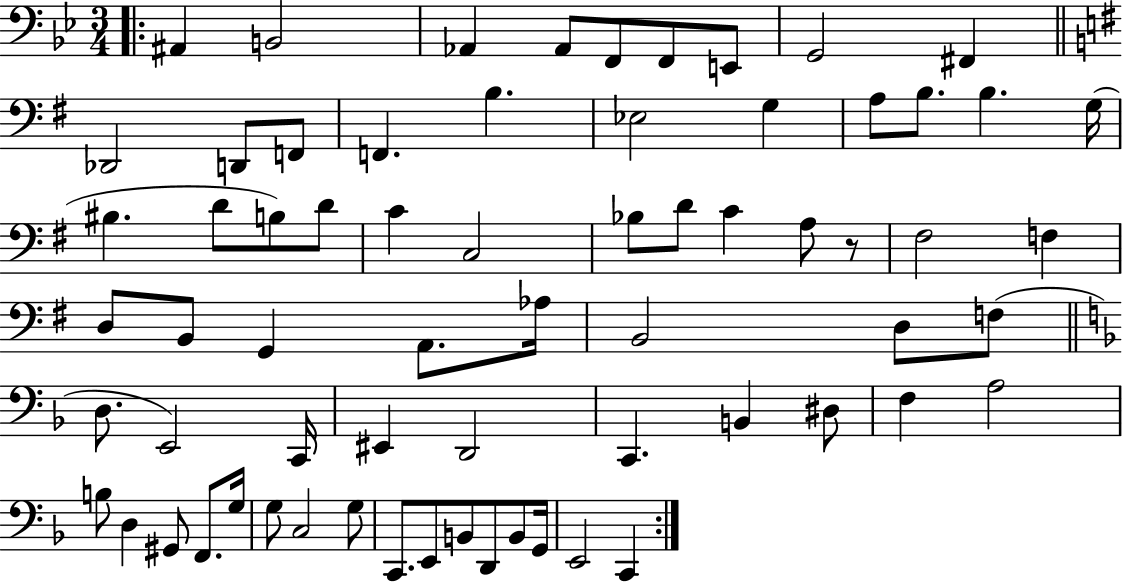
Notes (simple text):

A#2/q B2/h Ab2/q Ab2/e F2/e F2/e E2/e G2/h F#2/q Db2/h D2/e F2/e F2/q. B3/q. Eb3/h G3/q A3/e B3/e. B3/q. G3/s B#3/q. D4/e B3/e D4/e C4/q C3/h Bb3/e D4/e C4/q A3/e R/e F#3/h F3/q D3/e B2/e G2/q A2/e. Ab3/s B2/h D3/e F3/e D3/e. E2/h C2/s E#2/q D2/h C2/q. B2/q D#3/e F3/q A3/h B3/e D3/q G#2/e F2/e. G3/s G3/e C3/h G3/e C2/e. E2/e B2/e D2/e B2/e G2/s E2/h C2/q